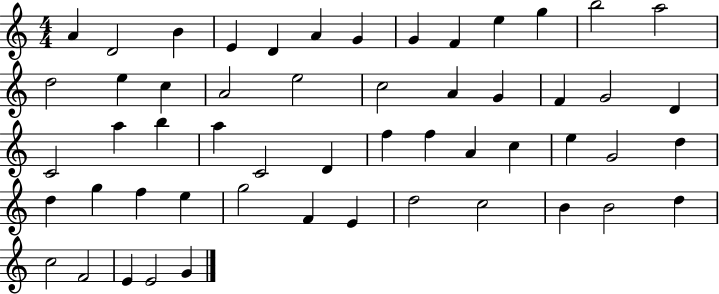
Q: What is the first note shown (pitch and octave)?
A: A4